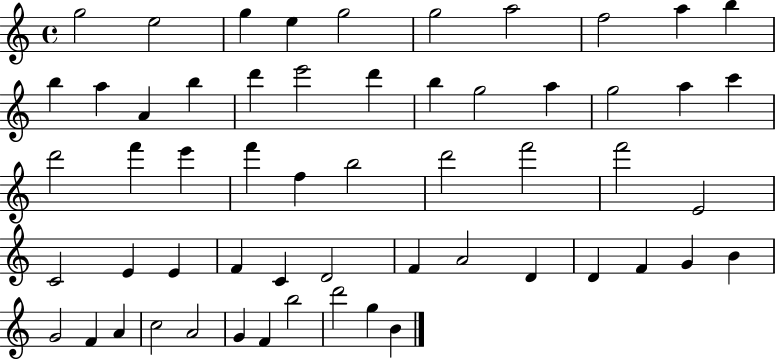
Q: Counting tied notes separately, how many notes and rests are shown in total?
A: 57